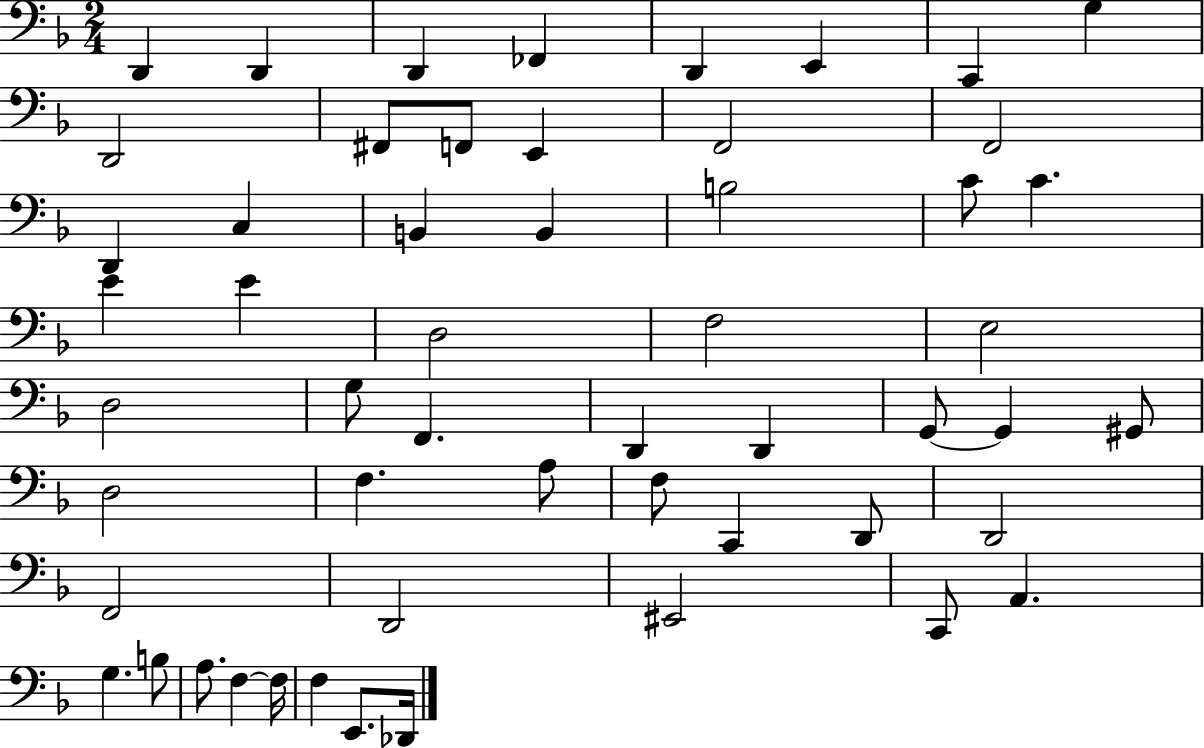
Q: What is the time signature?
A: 2/4